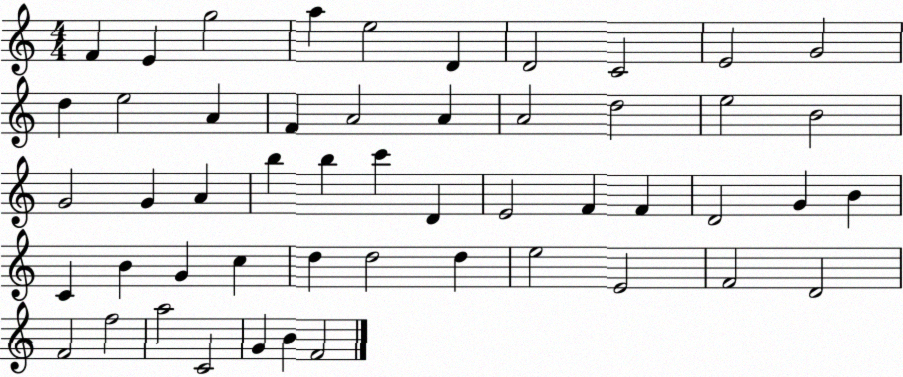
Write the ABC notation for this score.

X:1
T:
M:4/4
L:1/8
K:C
F2 E2 g4 | a2 e4 D2 | D4 C4 | E4 G4 |
d2 e4 A2 | F2 A4 A2 | A4 d4 | e4 B4 |
G4 G2 A2 | b2 b2 c'2 D2 | E4 F2 F2 | D4 G2 B2 |
C2 B2 G2 c2 | d2 d4 d2 | e4 E4 | F4 D4 |
F4 f4 | a4 C4 | G2 B2 F4 |]